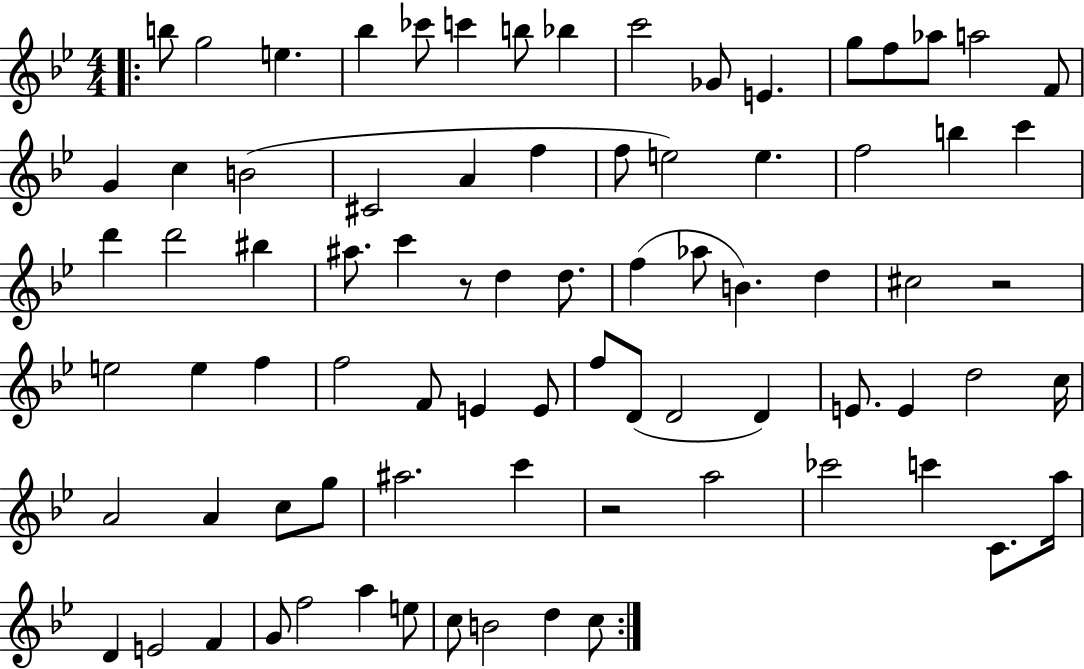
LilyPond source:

{
  \clef treble
  \numericTimeSignature
  \time 4/4
  \key bes \major
  \repeat volta 2 { \bar ".|:" b''8 g''2 e''4. | bes''4 ces'''8 c'''4 b''8 bes''4 | c'''2 ges'8 e'4. | g''8 f''8 aes''8 a''2 f'8 | \break g'4 c''4 b'2( | cis'2 a'4 f''4 | f''8 e''2) e''4. | f''2 b''4 c'''4 | \break d'''4 d'''2 bis''4 | ais''8. c'''4 r8 d''4 d''8. | f''4( aes''8 b'4.) d''4 | cis''2 r2 | \break e''2 e''4 f''4 | f''2 f'8 e'4 e'8 | f''8 d'8( d'2 d'4) | e'8. e'4 d''2 c''16 | \break a'2 a'4 c''8 g''8 | ais''2. c'''4 | r2 a''2 | ces'''2 c'''4 c'8. a''16 | \break d'4 e'2 f'4 | g'8 f''2 a''4 e''8 | c''8 b'2 d''4 c''8 | }
}